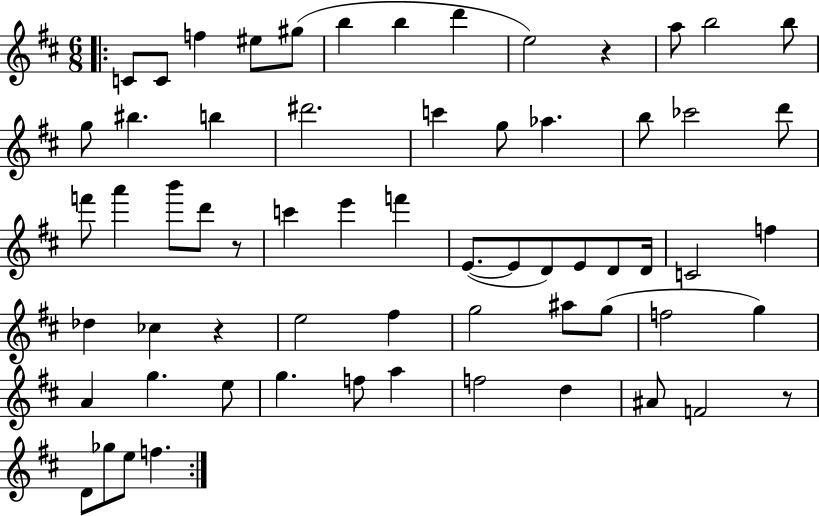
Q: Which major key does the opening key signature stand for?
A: D major